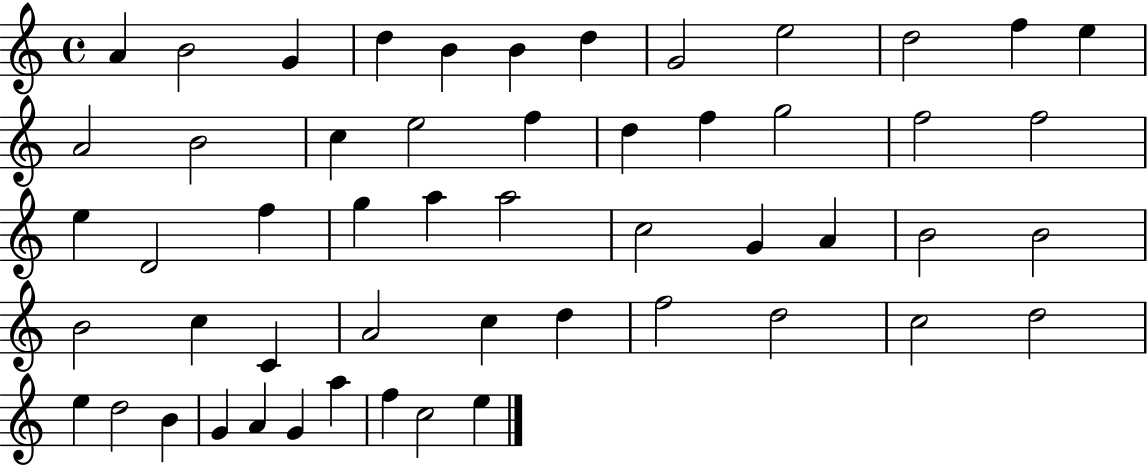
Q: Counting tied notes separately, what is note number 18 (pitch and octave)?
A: D5